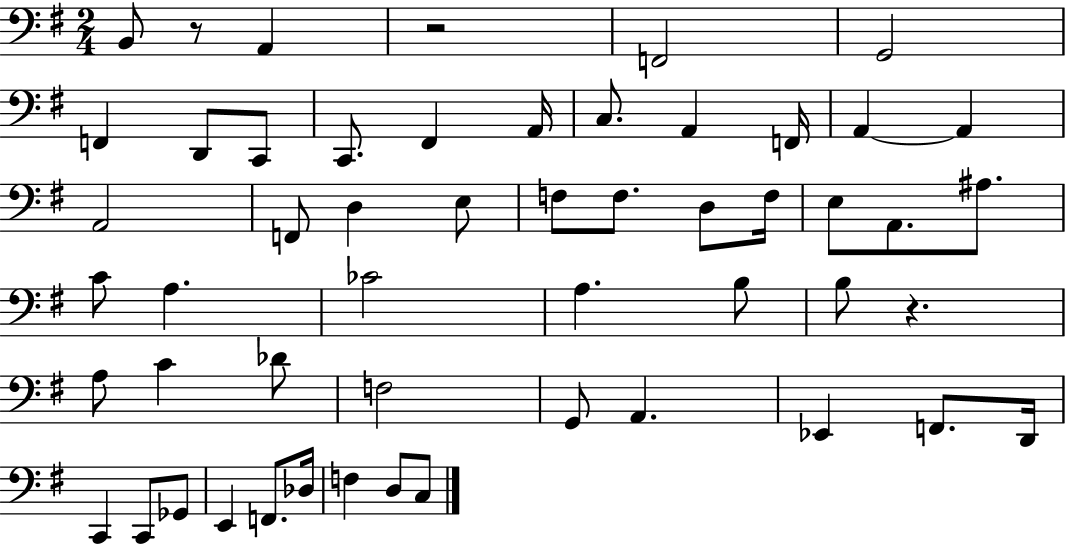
B2/e R/e A2/q R/h F2/h G2/h F2/q D2/e C2/e C2/e. F#2/q A2/s C3/e. A2/q F2/s A2/q A2/q A2/h F2/e D3/q E3/e F3/e F3/e. D3/e F3/s E3/e A2/e. A#3/e. C4/e A3/q. Cb4/h A3/q. B3/e B3/e R/q. A3/e C4/q Db4/e F3/h G2/e A2/q. Eb2/q F2/e. D2/s C2/q C2/e Gb2/e E2/q F2/e. Db3/s F3/q D3/e C3/e